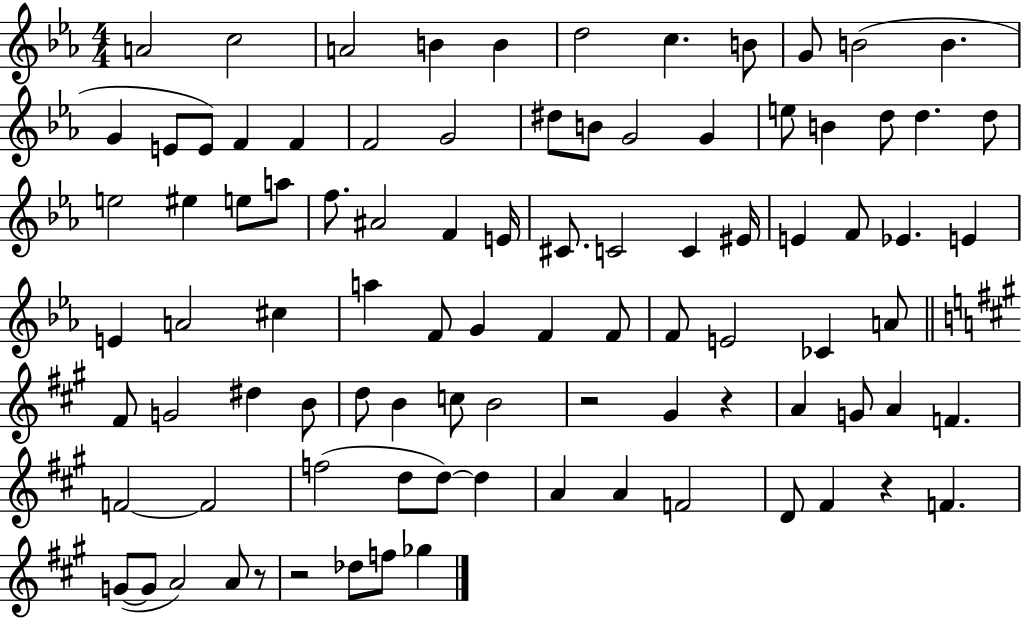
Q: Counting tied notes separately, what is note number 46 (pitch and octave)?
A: C#5